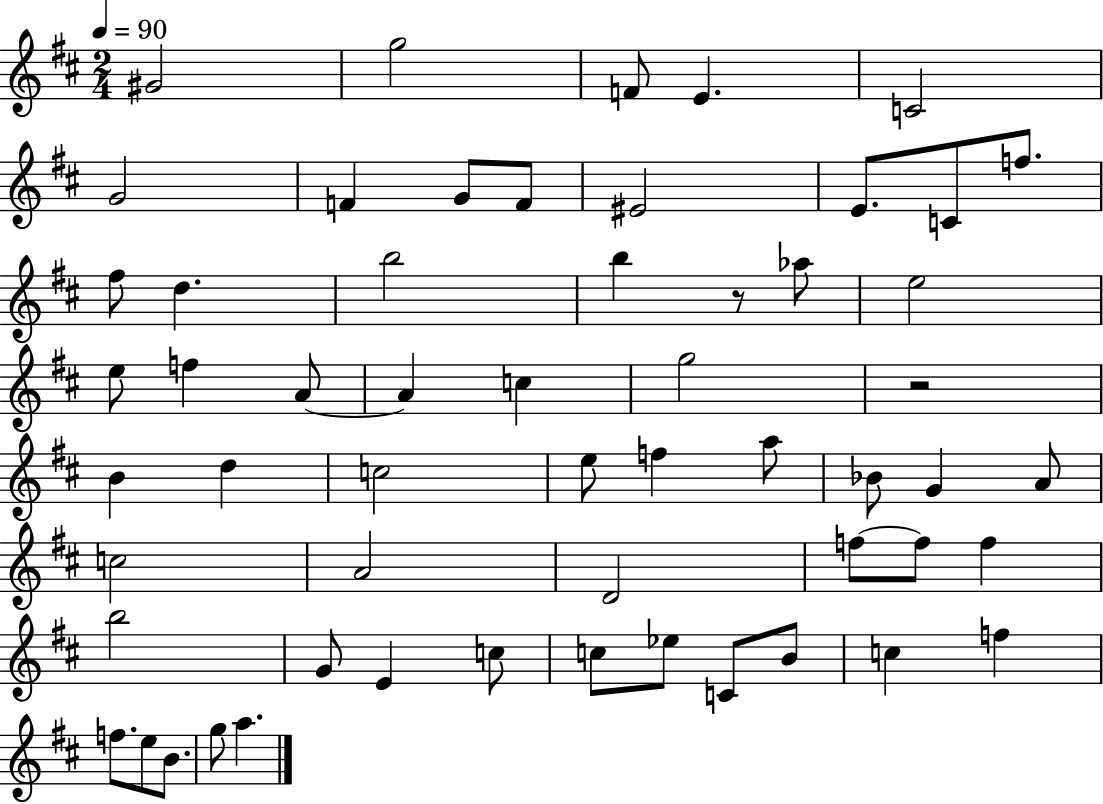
X:1
T:
M:2/4
L:1/8
Q:1/4=90
K:D
^G4 | g4 | =F E3 | =C4 |
G4 | =F2 G =F | ^E4 | E3/2 =C =f3/2 |
f d3 | b4 | b2 z _a | e4 |
e =f2 A- | A2 =c2 | g4 | z4 |
B2 d2 | =c4 | e =f2 a | _B G2 A |
=c4 | A4 | D4 | =f- =f =f2 |
b4 | G E2 =c | =c _e =C B | =c2 =f2 |
=f3/2 e B3/2 | g a3 |]